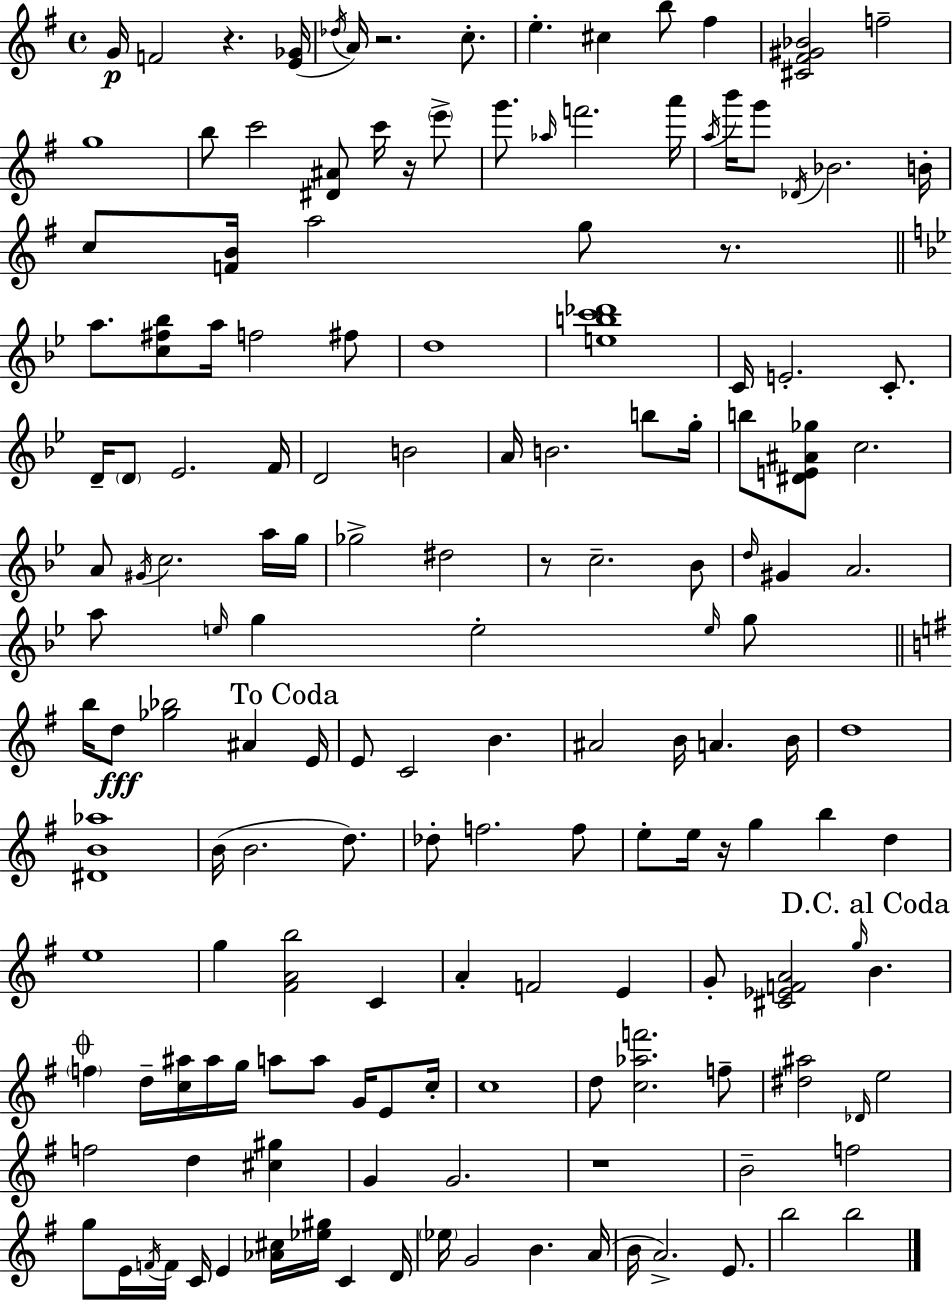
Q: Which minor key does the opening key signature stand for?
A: E minor